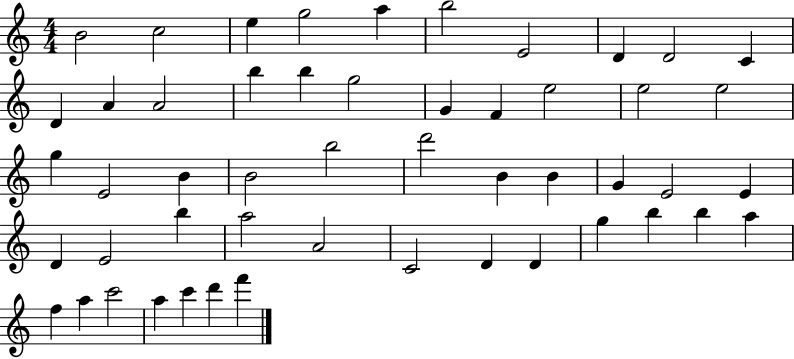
B4/h C5/h E5/q G5/h A5/q B5/h E4/h D4/q D4/h C4/q D4/q A4/q A4/h B5/q B5/q G5/h G4/q F4/q E5/h E5/h E5/h G5/q E4/h B4/q B4/h B5/h D6/h B4/q B4/q G4/q E4/h E4/q D4/q E4/h B5/q A5/h A4/h C4/h D4/q D4/q G5/q B5/q B5/q A5/q F5/q A5/q C6/h A5/q C6/q D6/q F6/q